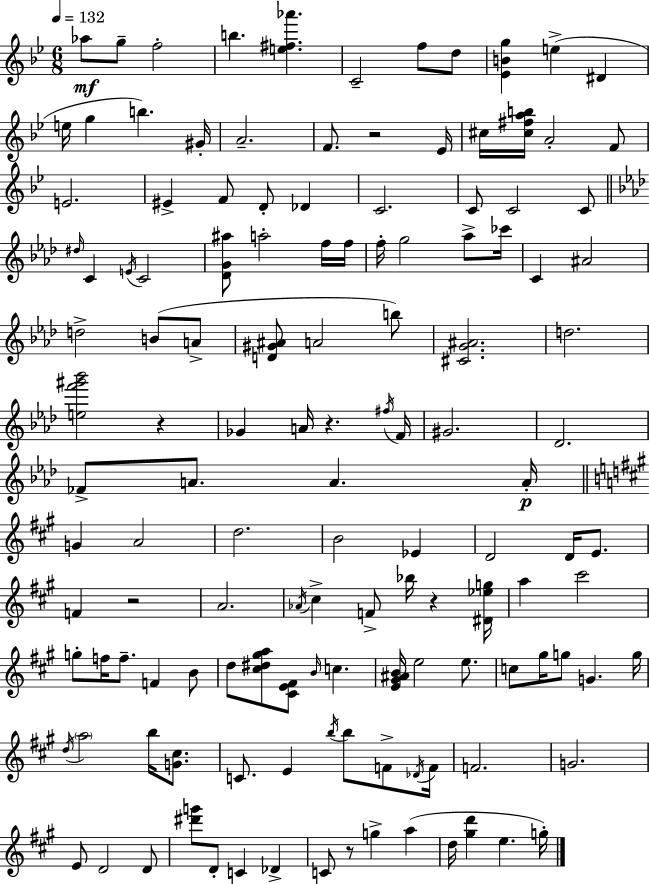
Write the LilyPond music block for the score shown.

{
  \clef treble
  \numericTimeSignature
  \time 6/8
  \key g \minor
  \tempo 4 = 132
  aes''8\mf g''8-- f''2-. | b''4. <e'' fis'' aes'''>4. | c'2-- f''8 d''8 | <ees' b' g''>4 e''4->( dis'4 | \break e''16 g''4 b''4.) gis'16-. | a'2.-- | f'8. r2 ees'16 | cis''16 <cis'' fis'' a'' b''>16 a'2-. f'8 | \break e'2. | eis'4-> f'8 d'8-. des'4 | c'2. | c'8 c'2 c'8 | \break \bar "||" \break \key aes \major \grace { dis''16 } c'4 \acciaccatura { e'16 } c'2 | <des' g' ais''>8 a''2-. f''16 f''16 | f''16-. g''2 aes''8-> ces'''16 | c'4 ais'2 | \break d''2-> b'8( a'8-> | <d' gis' ais'>8 a'2 b''8) | <cis' g' ais'>2. | d''2. | \break <e'' f''' gis''' bes'''>2 r4 | ges'4 a'16 r4. \acciaccatura { fis''16 } f'16 | gis'2. | des'2. | \break fes'8-> a'8. a'4. a'16-.\p | \bar "||" \break \key a \major g'4 a'2 | d''2. | b'2 ees'4 | d'2 d'16 e'8. | \break f'4 r2 | a'2. | \acciaccatura { aes'16 } cis''4-> f'8-> bes''16 r4 <dis' ees'' g''>16 | a''4 cis'''2 | \break g''8-. f''16 f''8.-- f'4 b'8 | d''8 <cis'' dis'' gis'' a''>8 <cis' e' fis'>8 \grace { b'16 } c''4. | <e' gis' ais' b'>16 e''2 e''8. | c''8 gis''16 g''8 g'4. g''16 | \break \acciaccatura { d''16 } \parenthesize a''2 b''16 <g' cis''>8. | c'8. e'4 \acciaccatura { b''16 } b''8 f'8-> \acciaccatura { des'16 } f'16 | f'2. | g'2. | \break e'8 d'2 d'8 | <dis''' g'''>8 d'8-. c'4 des'4-> | c'8 r8 g''4-> a''4( | d''16 <gis'' d'''>4 e''4. g''16-.) | \break \bar "|."
}